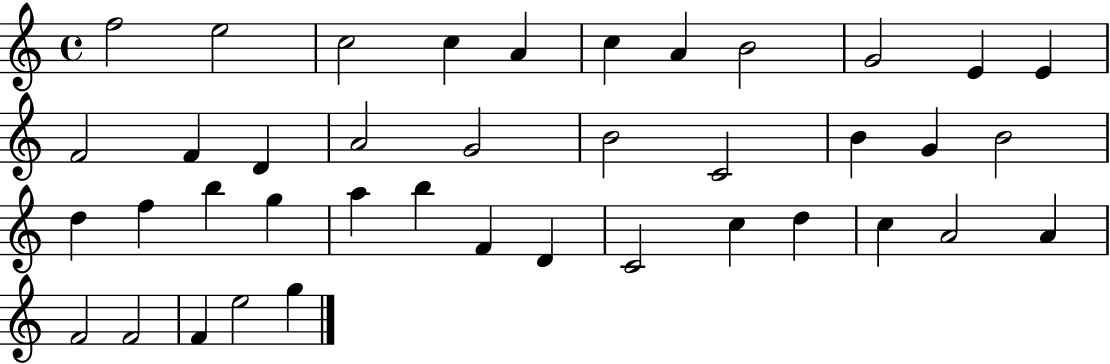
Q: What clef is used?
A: treble